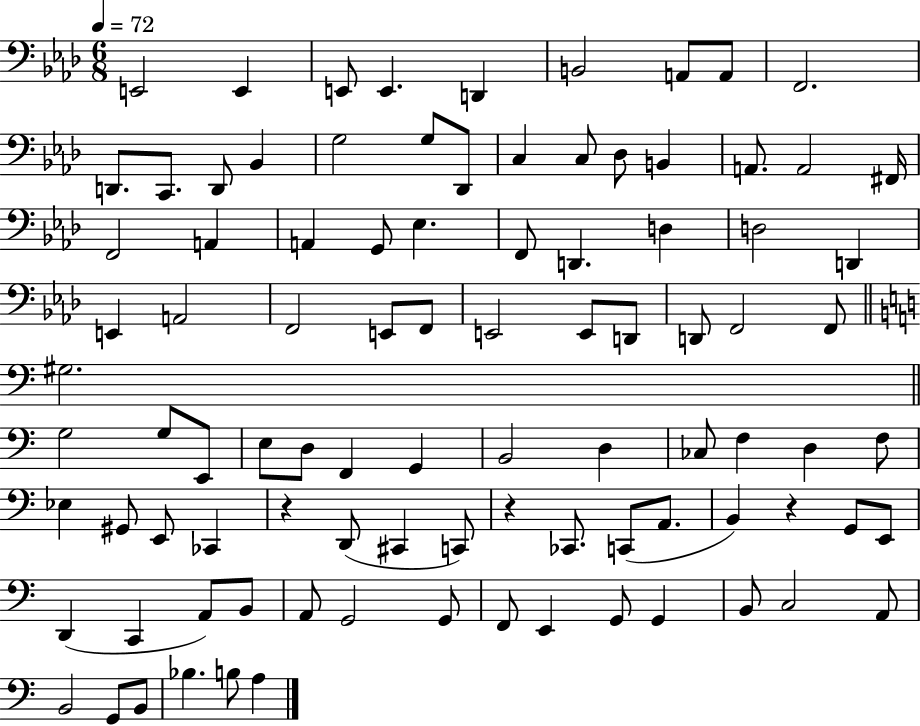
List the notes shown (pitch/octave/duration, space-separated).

E2/h E2/q E2/e E2/q. D2/q B2/h A2/e A2/e F2/h. D2/e. C2/e. D2/e Bb2/q G3/h G3/e Db2/e C3/q C3/e Db3/e B2/q A2/e. A2/h F#2/s F2/h A2/q A2/q G2/e Eb3/q. F2/e D2/q. D3/q D3/h D2/q E2/q A2/h F2/h E2/e F2/e E2/h E2/e D2/e D2/e F2/h F2/e G#3/h. G3/h G3/e E2/e E3/e D3/e F2/q G2/q B2/h D3/q Cb3/e F3/q D3/q F3/e Eb3/q G#2/e E2/e Cb2/q R/q D2/e C#2/q C2/e R/q Cb2/e. C2/e A2/e. B2/q R/q G2/e E2/e D2/q C2/q A2/e B2/e A2/e G2/h G2/e F2/e E2/q G2/e G2/q B2/e C3/h A2/e B2/h G2/e B2/e Bb3/q. B3/e A3/q